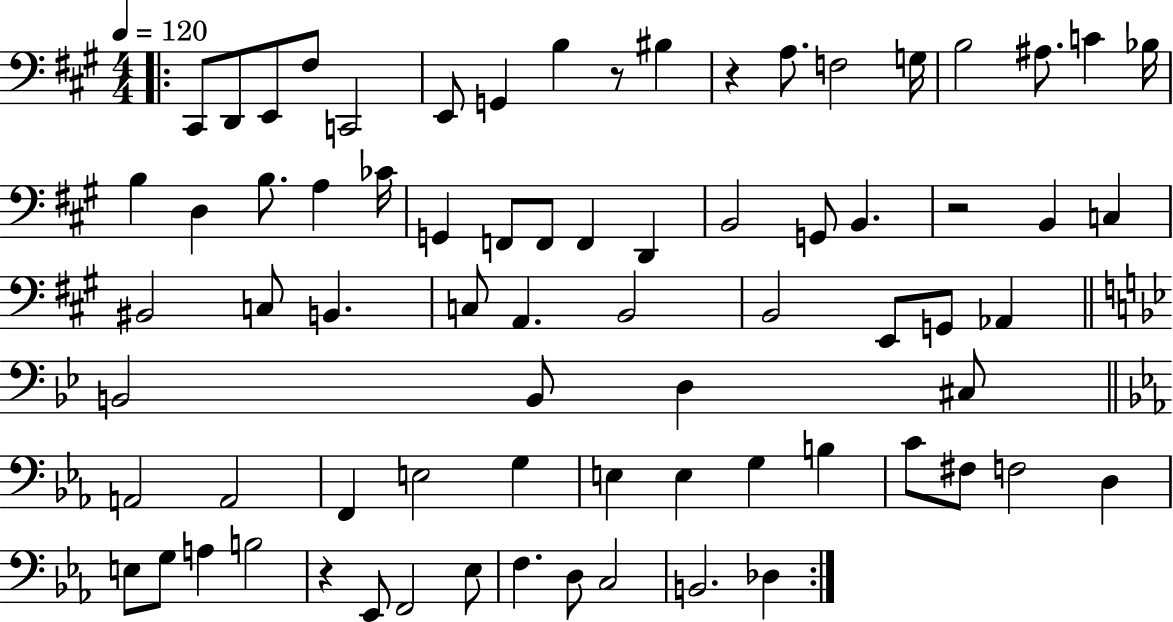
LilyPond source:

{
  \clef bass
  \numericTimeSignature
  \time 4/4
  \key a \major
  \tempo 4 = 120
  \repeat volta 2 { \bar ".|:" cis,8 d,8 e,8 fis8 c,2 | e,8 g,4 b4 r8 bis4 | r4 a8. f2 g16 | b2 ais8. c'4 bes16 | \break b4 d4 b8. a4 ces'16 | g,4 f,8 f,8 f,4 d,4 | b,2 g,8 b,4. | r2 b,4 c4 | \break bis,2 c8 b,4. | c8 a,4. b,2 | b,2 e,8 g,8 aes,4 | \bar "||" \break \key bes \major b,2 b,8 d4 cis8 | \bar "||" \break \key ees \major a,2 a,2 | f,4 e2 g4 | e4 e4 g4 b4 | c'8 fis8 f2 d4 | \break e8 g8 a4 b2 | r4 ees,8 f,2 ees8 | f4. d8 c2 | b,2. des4 | \break }
}